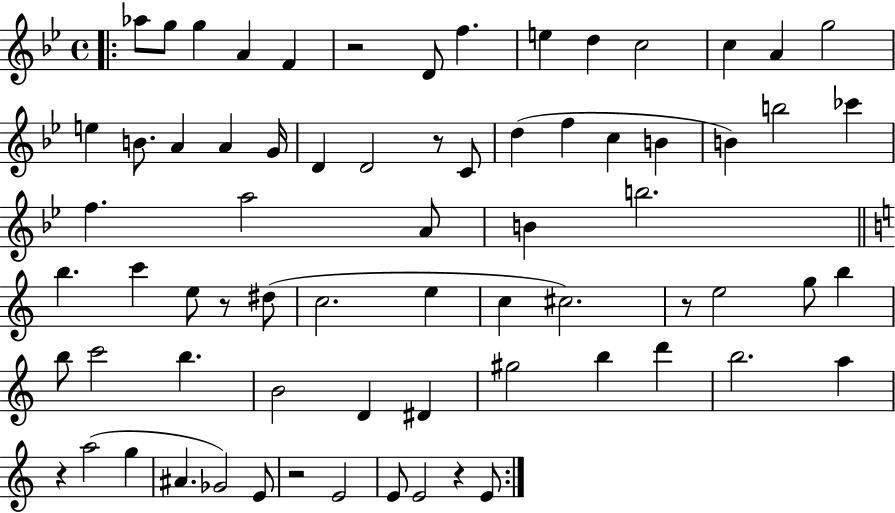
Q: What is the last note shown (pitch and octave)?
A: E4